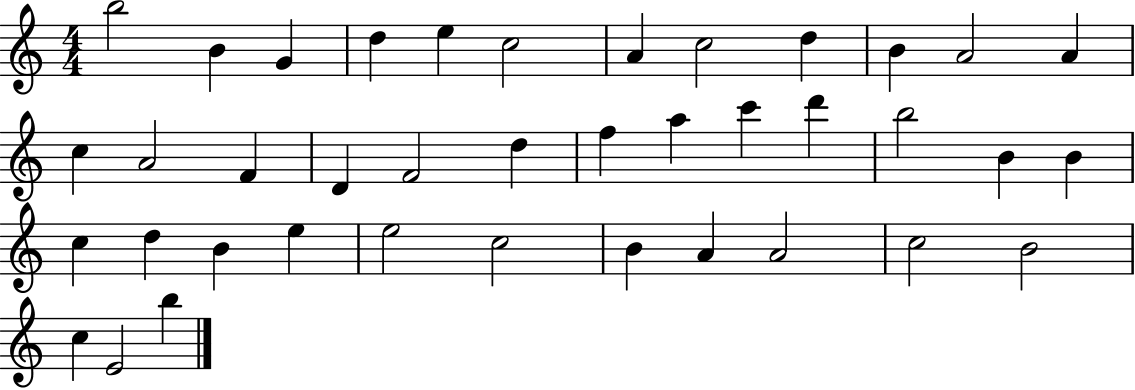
{
  \clef treble
  \numericTimeSignature
  \time 4/4
  \key c \major
  b''2 b'4 g'4 | d''4 e''4 c''2 | a'4 c''2 d''4 | b'4 a'2 a'4 | \break c''4 a'2 f'4 | d'4 f'2 d''4 | f''4 a''4 c'''4 d'''4 | b''2 b'4 b'4 | \break c''4 d''4 b'4 e''4 | e''2 c''2 | b'4 a'4 a'2 | c''2 b'2 | \break c''4 e'2 b''4 | \bar "|."
}